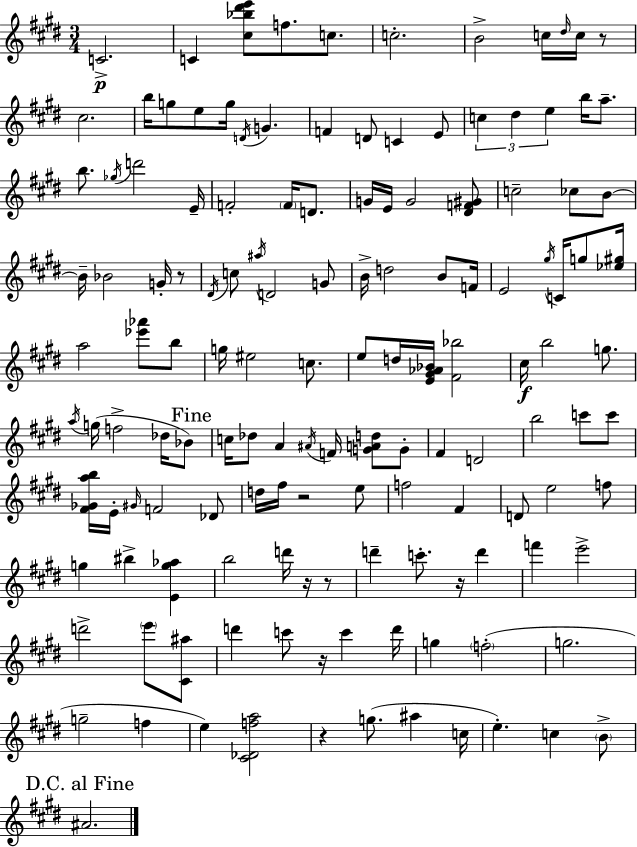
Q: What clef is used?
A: treble